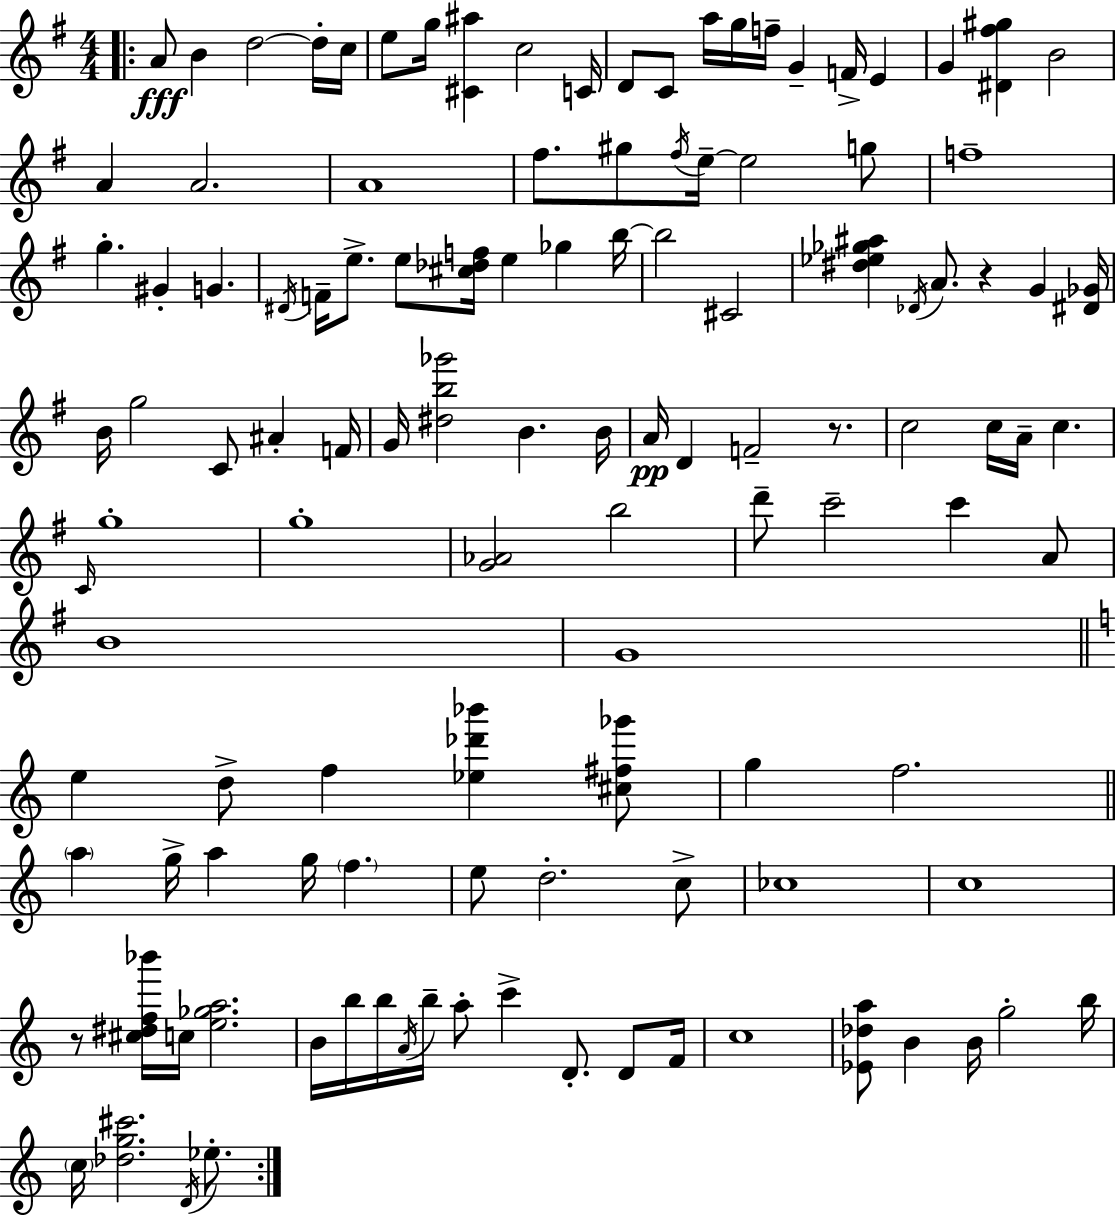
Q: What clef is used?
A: treble